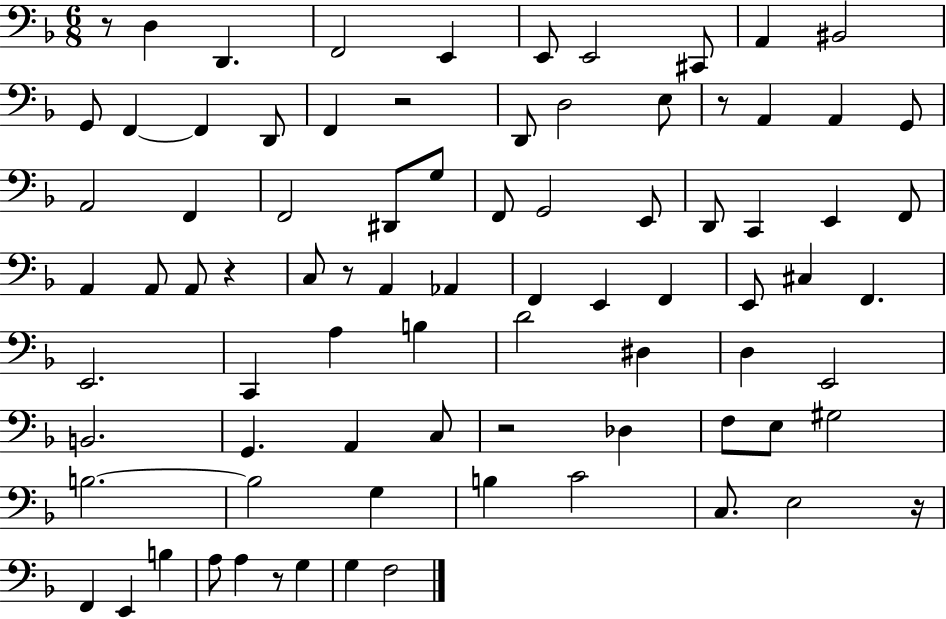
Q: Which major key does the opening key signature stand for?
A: F major